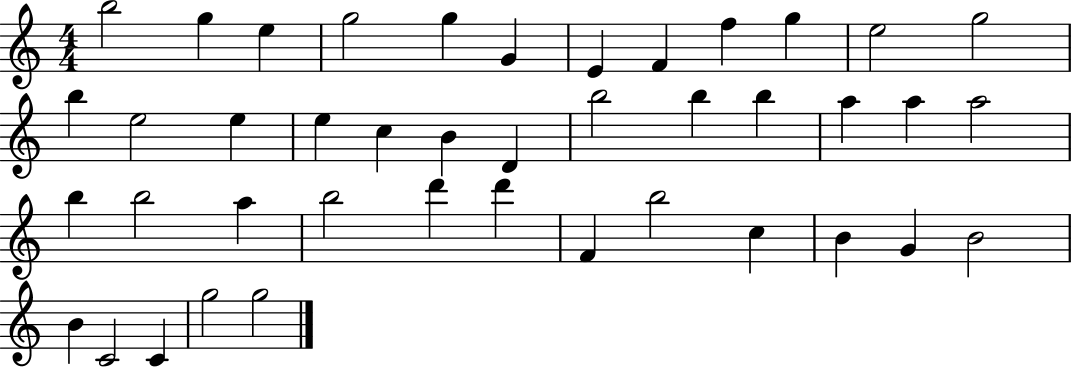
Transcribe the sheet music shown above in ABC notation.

X:1
T:
M:4/4
L:1/8
K:C
b4 g2 e2 | g4 g2 G2 | E2 F2 f2 g2 | e4 g4 |
b2 e4 e2 | e2 c2 B2 D2 | b4 b2 b2 | a2 a2 a4 |
b2 b4 a2 | b4 d'2 d'2 | F2 b4 c2 | B2 G2 B4 |
B2 C4 C2 | g4 g4 |]